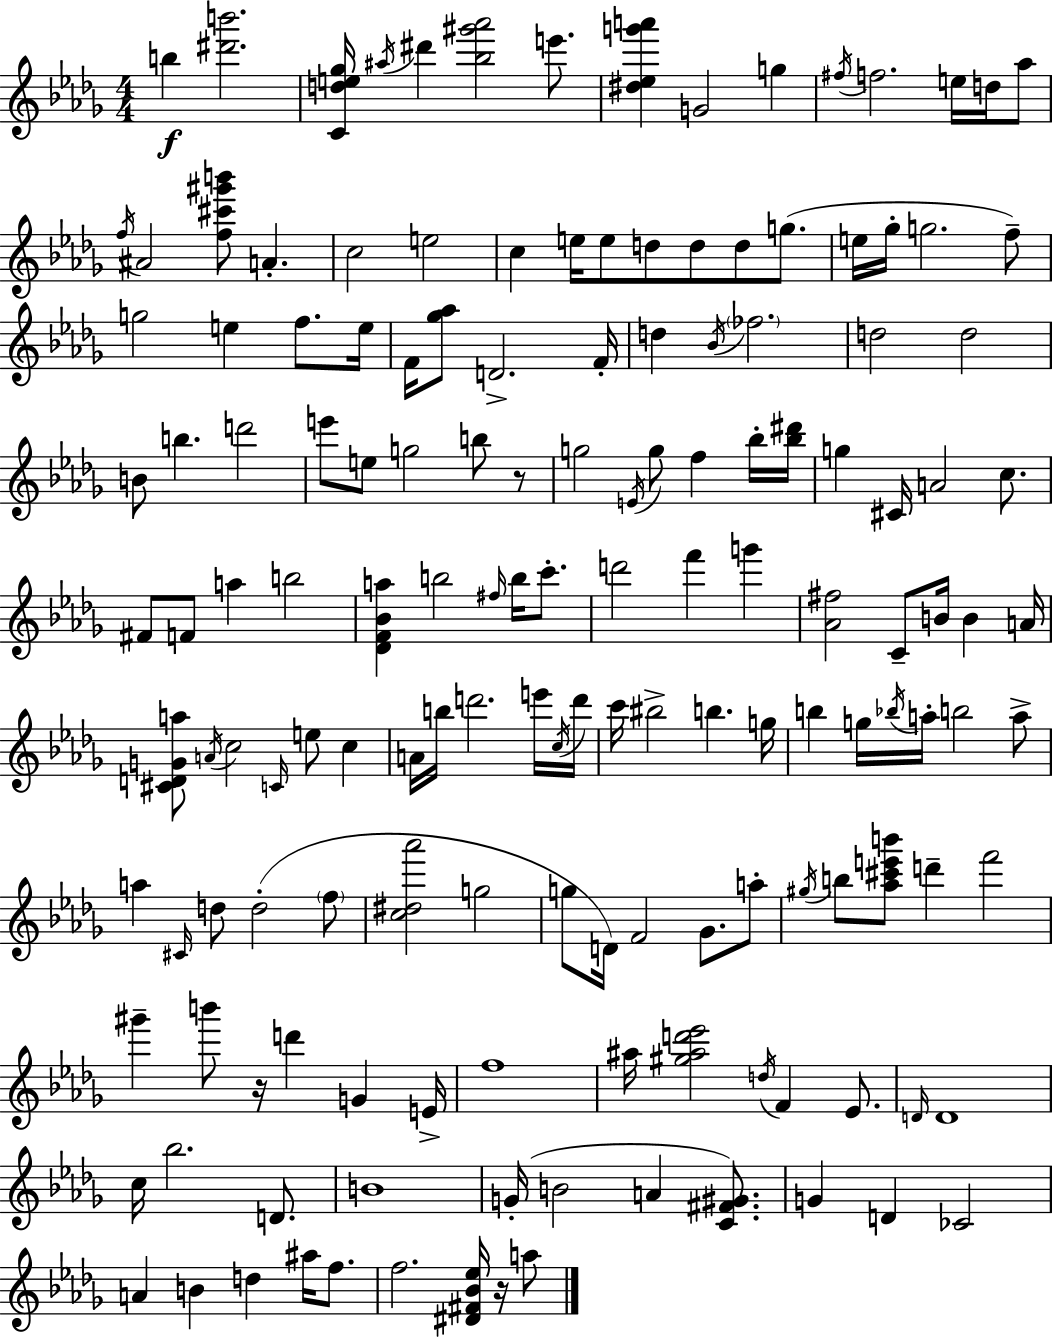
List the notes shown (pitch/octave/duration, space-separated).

B5/q [D#6,B6]/h. [C4,D5,E5,Gb5]/s {A#5/s} D#6/q [Bb5,G#6,Ab6]/h E6/e. [D#5,Eb5,G6,A6]/q G4/h G5/q {F#5/s} F5/h. E5/s D5/s Ab5/e {F5/s} A#4/h [F5,C#6,G#6,B6]/e A4/q. C5/h E5/h C5/q E5/s E5/e D5/e D5/e D5/e G5/e. E5/s Gb5/s G5/h. F5/e G5/h E5/q F5/e. E5/s F4/s [Gb5,Ab5]/e D4/h. F4/s D5/q {Bb4/s} Fb5/h. D5/h D5/h B4/e B5/q. D6/h E6/e E5/e G5/h B5/e R/e G5/h {E4/s} G5/e F5/q Bb5/s [Bb5,D#6]/s G5/q C#4/s A4/h C5/e. F#4/e F4/e A5/q B5/h [Db4,F4,Bb4,A5]/q B5/h {F#5/s} B5/s C6/e. D6/h F6/q G6/q [Ab4,F#5]/h C4/e B4/s B4/q A4/s [C#4,D4,G4,A5]/e {A4/s} C5/h {C4/s} E5/e C5/q A4/s B5/s D6/h. E6/s {C5/s} D6/s C6/s B#5/h B5/q. G5/s B5/q G5/s {Bb5/s} A5/s B5/h A5/e A5/q {C#4/s} D5/e D5/h F5/e [C5,D#5,Ab6]/h G5/h G5/e D4/s F4/h Gb4/e. A5/e {G#5/s} B5/e [Ab5,C#6,E6,B6]/e D6/q F6/h G#6/q B6/e R/s D6/q G4/q E4/s F5/w A#5/s [G#5,A#5,D6,Eb6]/h {D5/s} F4/q Eb4/e. {D4/s} D4/w C5/s Bb5/h. D4/e. B4/w G4/s B4/h A4/q [C4,F#4,G#4]/e. G4/q D4/q Cb4/h A4/q B4/q D5/q A#5/s F5/e. F5/h. [D#4,F#4,Bb4,Eb5]/s R/s A5/e